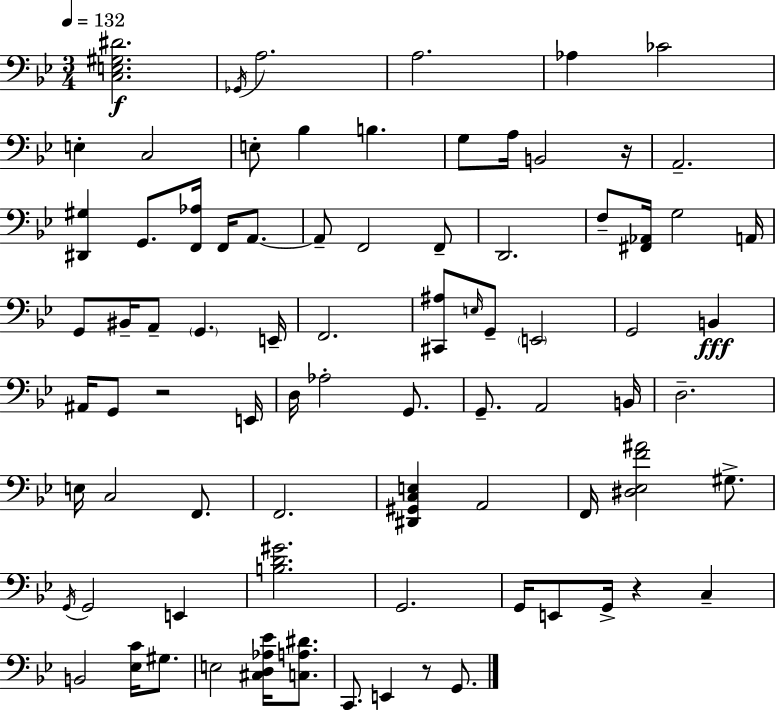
{
  \clef bass
  \numericTimeSignature
  \time 3/4
  \key bes \major
  \tempo 4 = 132
  <c e gis dis'>2.\f | \acciaccatura { ges,16 } a2. | a2. | aes4 ces'2 | \break e4-. c2 | e8-. bes4 b4. | g8 a16 b,2 r16 | a,2.-- | \break <dis, gis>4 g,8. <f, aes>16 f,16 a,8.~ | a,8-- f,2 f,8-- | d,2. | f8-- <fis, aes,>16 g2 a,16 | \break g,8 bis,16-- a,8-- \parenthesize g,4. e,16-- | f,2. | <cis, ais>8 \grace { e16 } g,8-- \parenthesize e,2 | g,2 b,4\fff | \break ais,16 g,8 r2 e,16 | d16 aes2-. g,8. | g,8.-- a,2 b,16 | d2.-- | \break e16 c2 f,8. | f,2. | <dis, gis, c e>4 a,2 | f,16 <dis ees f' ais'>2 gis8.-> | \break \acciaccatura { g,16 } g,2 e,4 | <b d' gis'>2. | g,2. | g,16 e,8 g,16-> r4 c4-- | \break b,2 <ees c'>16 gis8. | e2 <cis d aes ees'>16 <c a dis'>8. | c,8. e,4 r8 g,8. | \bar "|."
}